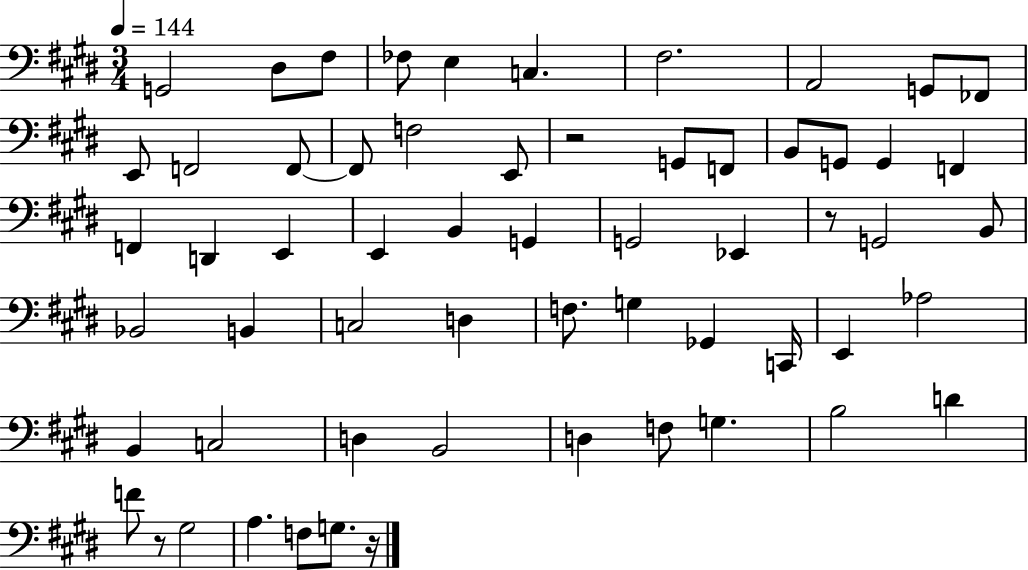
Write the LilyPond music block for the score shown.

{
  \clef bass
  \numericTimeSignature
  \time 3/4
  \key e \major
  \tempo 4 = 144
  g,2 dis8 fis8 | fes8 e4 c4. | fis2. | a,2 g,8 fes,8 | \break e,8 f,2 f,8~ | f,8 f2 e,8 | r2 g,8 f,8 | b,8 g,8 g,4 f,4 | \break f,4 d,4 e,4 | e,4 b,4 g,4 | g,2 ees,4 | r8 g,2 b,8 | \break bes,2 b,4 | c2 d4 | f8. g4 ges,4 c,16 | e,4 aes2 | \break b,4 c2 | d4 b,2 | d4 f8 g4. | b2 d'4 | \break f'8 r8 gis2 | a4. f8 g8. r16 | \bar "|."
}